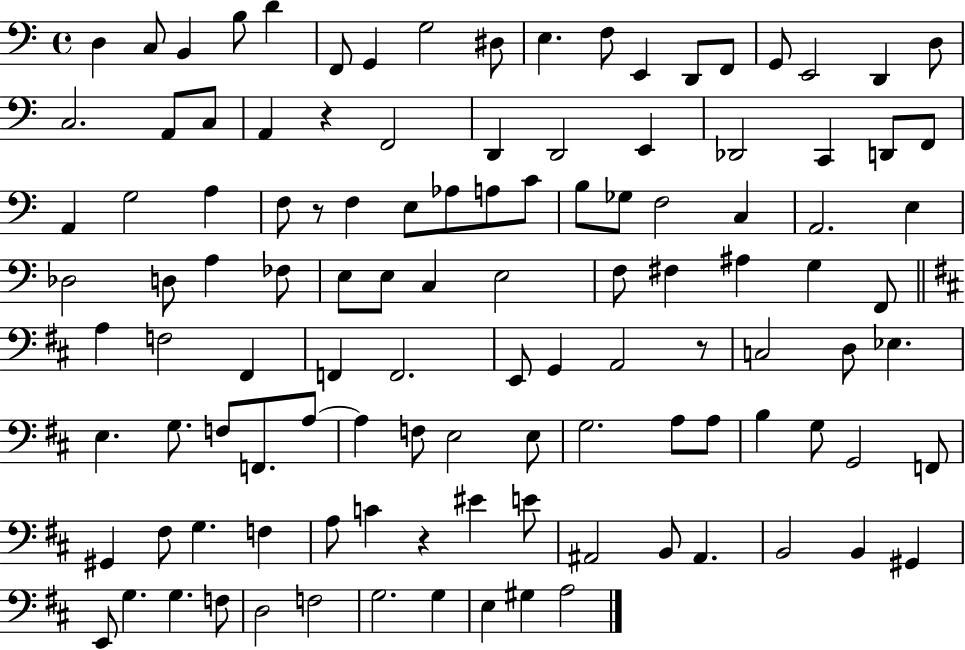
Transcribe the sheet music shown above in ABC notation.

X:1
T:
M:C
L:1/8
K:C clef=bass
D,2 C, B,,2 B, D2 | F,, G,,2 G,4 ^D, | E,3 F, E,,2 D,, F,, | G,, E,,4 D,,2 D, |
C,6 A,, C, | A,,2 z2 F,,4 | D,,2 D,,4 E,,2 | _D,,4 C,,2 =D,, F,, |
A,,2 G,4 A,2 | F, z F,2 E, _A, =A, C | B, _G, F,4 C,2 | A,,6 E,2 |
_D,4 =D, A,2 _F, | E, E, C,2 E,4 | F, ^F,2 ^A,2 G,2 =F,, ||
K:Bm clef=bass
A,2 =F,4 ^F,,2 | =F,,2 =F,,6 | E,, G,,2 A,,4 z | =C,4 D, _E,3 |
E,3 G,3/2 =F, =F,,3/2 A,- | A,2 =F, E,4 E, | G,6 A, A, | B,2 G, G,,4 =F,, |
^G,,2 F, =G,3 =F,2 | A, =C2 z2 ^E2 =E | ^A,,4 B,, ^A,,3 | B,,4 B,,2 ^G,,2 |
E,, G,3 G,3 =F, | D,4 =F,4 | G,6 G,2 | E,2 ^G,2 A,4 |]